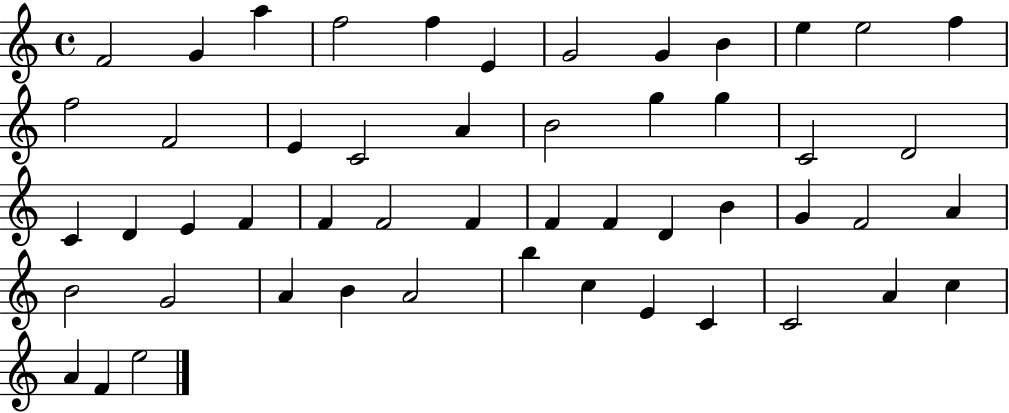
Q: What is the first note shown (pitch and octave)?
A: F4